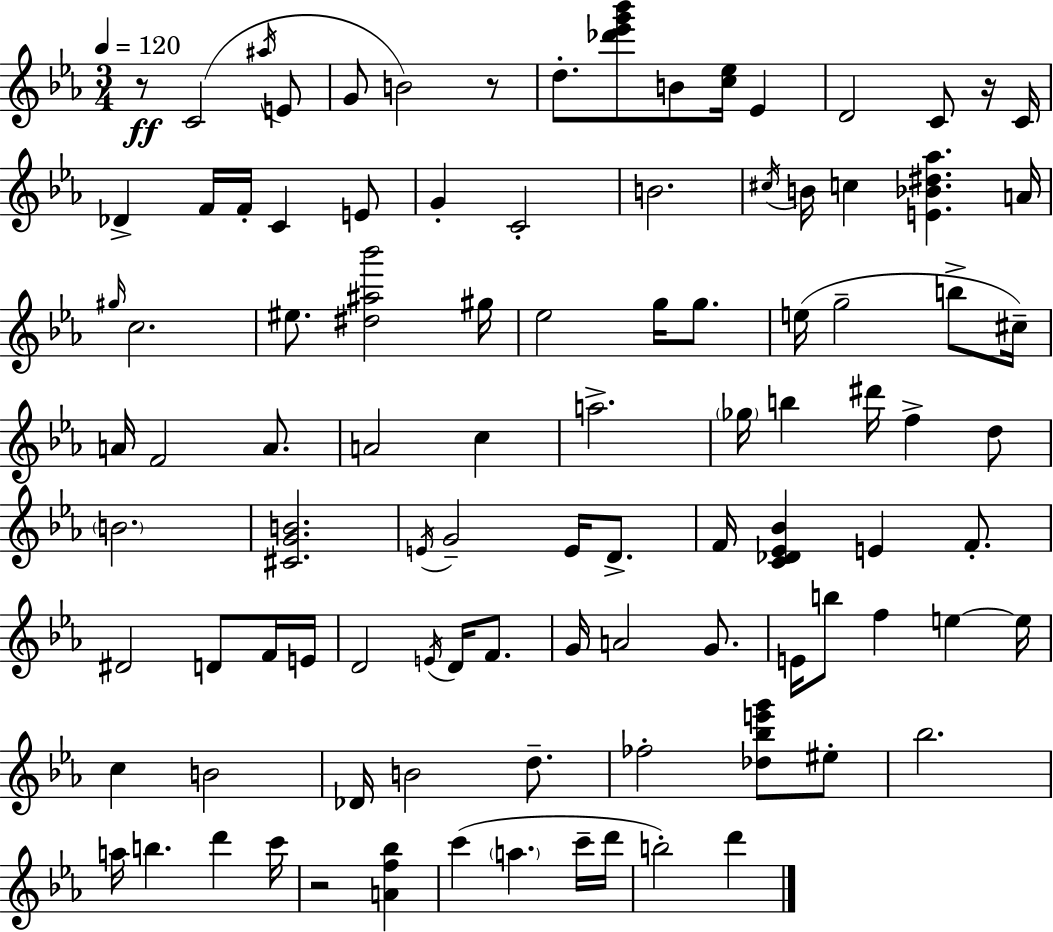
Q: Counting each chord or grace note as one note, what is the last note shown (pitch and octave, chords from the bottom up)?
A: D6